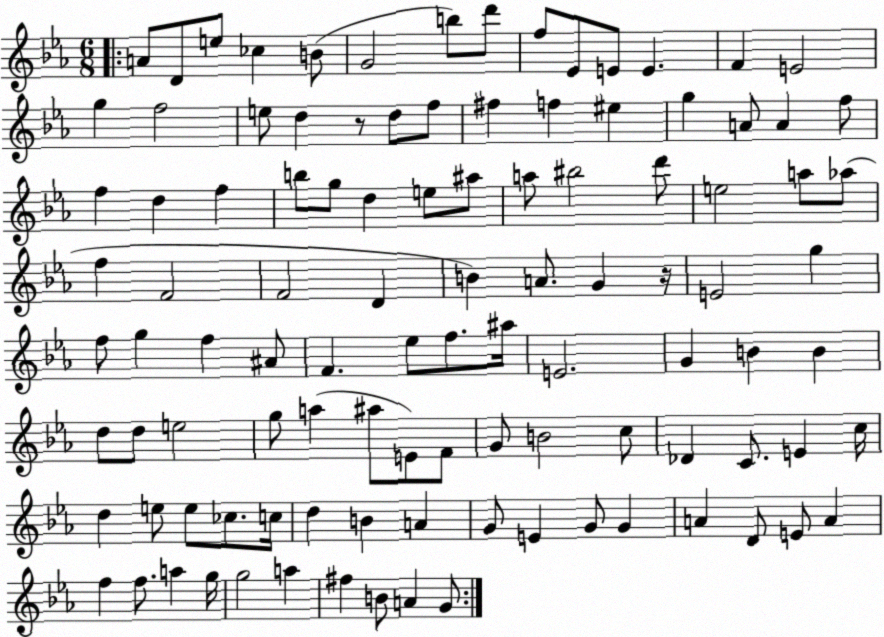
X:1
T:
M:6/8
L:1/8
K:Eb
|: =A D =e _c2 (=B | G4 =b) d' | f E =E =E3 | F2 =E4 |
g2 f4 | =e d2 z d f | ^f2 =f2 ^e2 | g2 =A =A2 f |
f2 d2 f2 | =b g d2 =e ^a | =a ^b4 d' | =e4 =a (_a |
f2 F4 | F4 D2 | =B2) =A3/2 G2 z/2 | =E4 g2 |
f g2 f2 ^A | F3 e f3/2 ^a/2 | =E6 | G2 =B2 =B2 |
d d =e4 | g (=a2 ^a =E) F | G =B4 c | _D2 C3/2 =E2 c/2 |
d2 =e =e _c3/2 =c/2 | d2 =B2 =A2 | G =E2 G G2 | =A2 D =E =A2 |
f2 f3/2 =a2 g/2 | g4 =a2 | ^f2 =B =A2 G :|